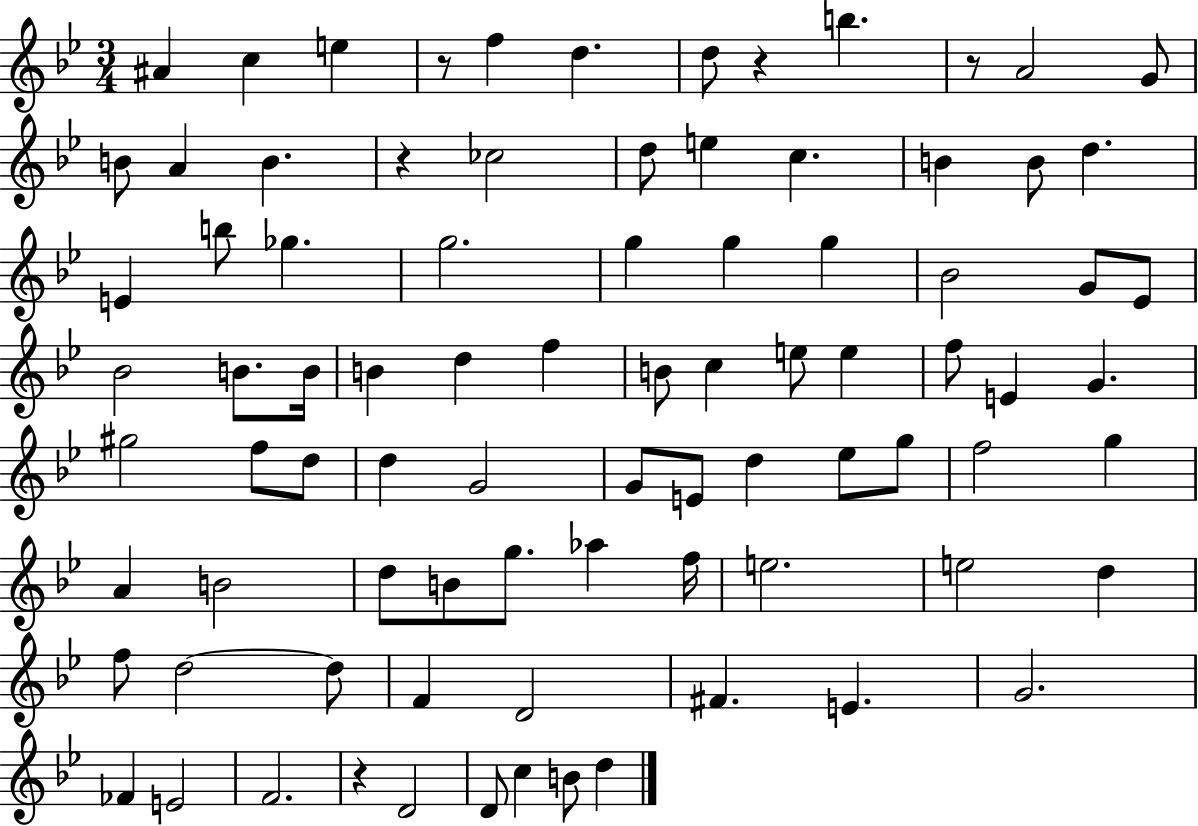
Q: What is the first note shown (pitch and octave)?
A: A#4